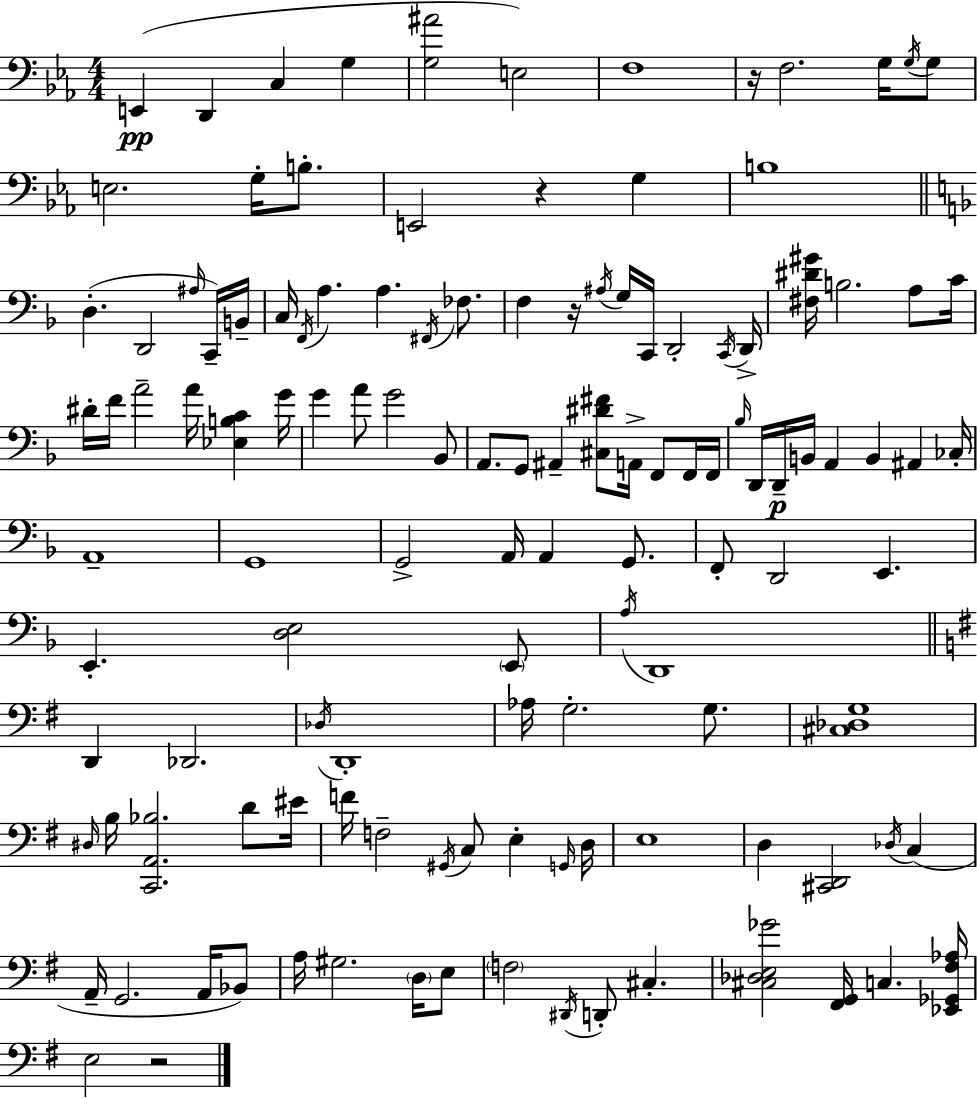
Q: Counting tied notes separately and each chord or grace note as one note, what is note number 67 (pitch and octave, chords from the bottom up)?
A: G2